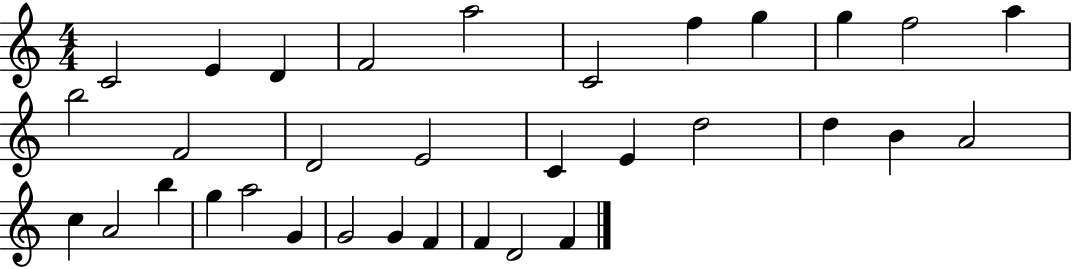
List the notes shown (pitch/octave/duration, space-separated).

C4/h E4/q D4/q F4/h A5/h C4/h F5/q G5/q G5/q F5/h A5/q B5/h F4/h D4/h E4/h C4/q E4/q D5/h D5/q B4/q A4/h C5/q A4/h B5/q G5/q A5/h G4/q G4/h G4/q F4/q F4/q D4/h F4/q